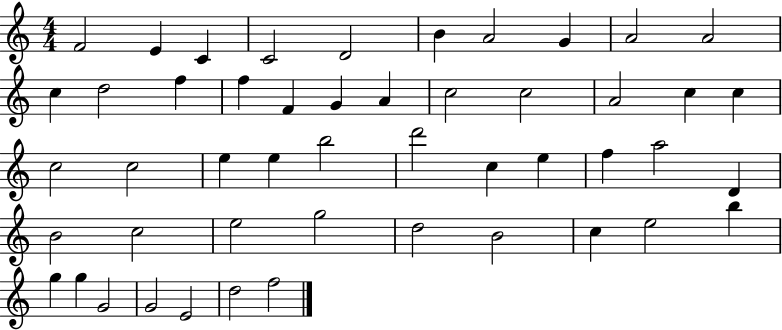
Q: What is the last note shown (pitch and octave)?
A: F5